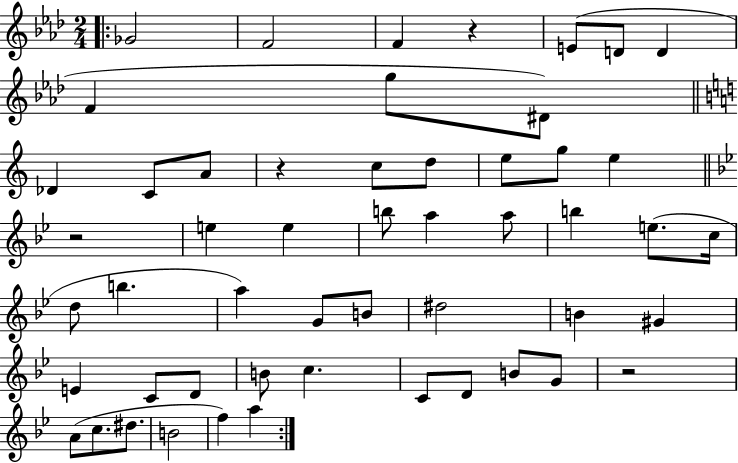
Gb4/h F4/h F4/q R/q E4/e D4/e D4/q F4/q G5/e D#4/e Db4/q C4/e A4/e R/q C5/e D5/e E5/e G5/e E5/q R/h E5/q E5/q B5/e A5/q A5/e B5/q E5/e. C5/s D5/e B5/q. A5/q G4/e B4/e D#5/h B4/q G#4/q E4/q C4/e D4/e B4/e C5/q. C4/e D4/e B4/e G4/e R/h A4/e C5/e. D#5/e. B4/h F5/q A5/q